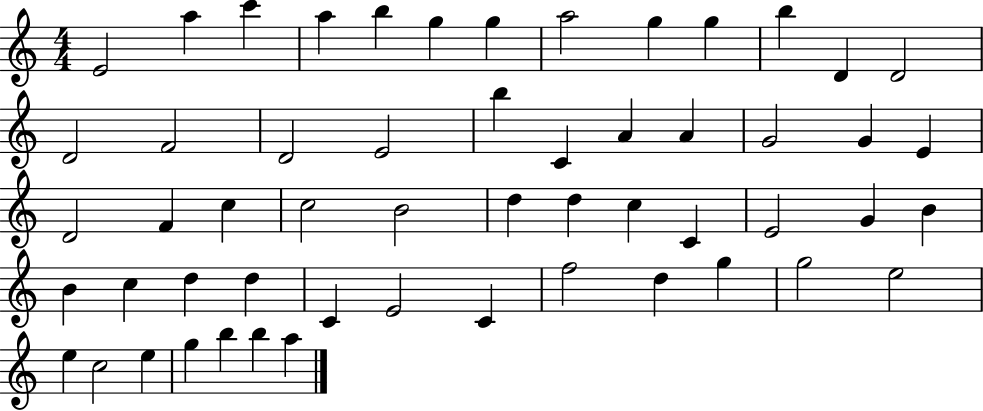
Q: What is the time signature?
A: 4/4